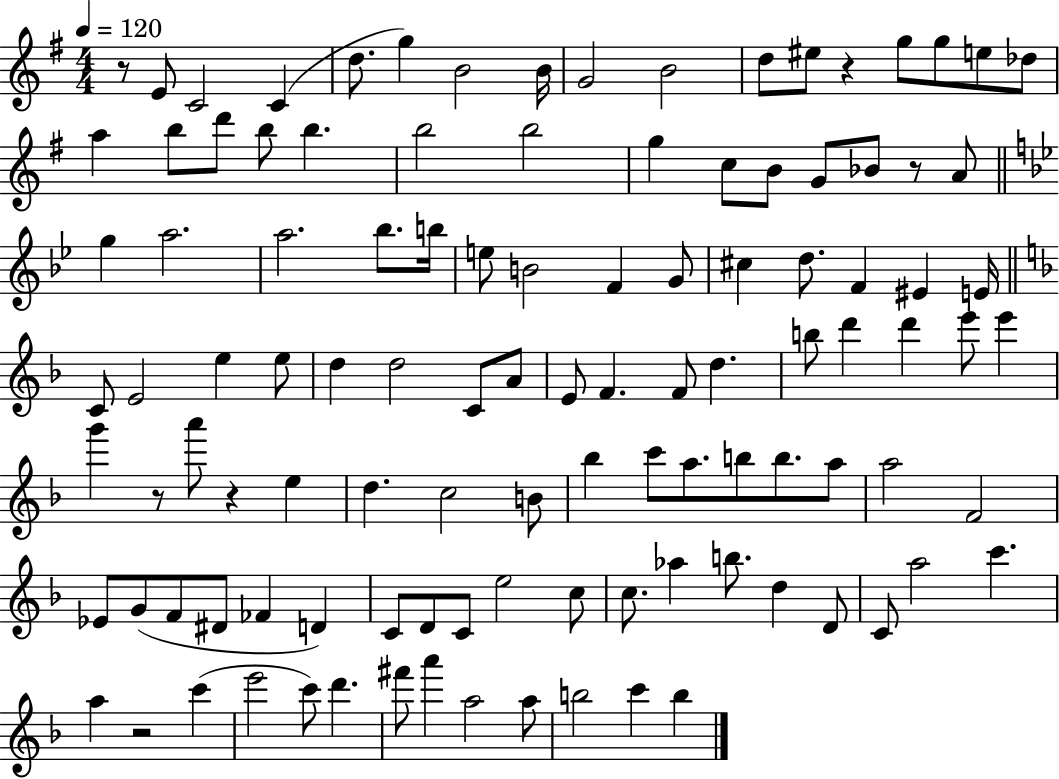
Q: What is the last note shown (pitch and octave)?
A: B5